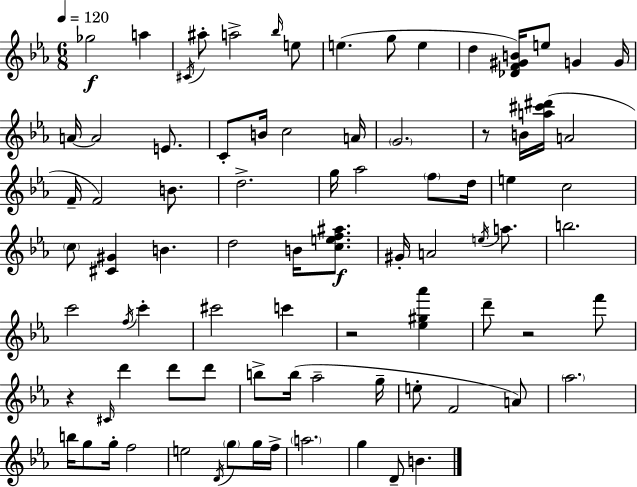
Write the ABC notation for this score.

X:1
T:
M:6/8
L:1/8
Q:1/4=120
K:Cm
!f!_g4 =a2 | {/^C/2} .^a !accent!=a4 {b/2} =e | (=e3 g =e2 | d2 [_DF^G=B]/2) =e =G2 =G/2 |
=A/2- =A4 =E3/2 | .C =B/2 c4 =A/2 | G6 | z =B/2 ([=a^c'^d']/2 =A4 |
!tenuto!F/2 F4) =B3/2 | !accent!d6 | g/2 a4 f d/2 | =e2 c4 |
c [^C^G]2 =B3 | d4 =B/2 !f![c=ef^a]3/2 | .^G/2 =A4 {/=e/2} =a3/2 | =b6 |
c'4 {/f/2} .c'2 | ^c'4 =c'2 | z4 [e^ga']2 | !tenuto!d' z4 f' |
z2 {^C/2} d'2 d' d' | !accent!=b (=b/2 !tenuto!a4 !tenuto!g/2 | .=e F4 =A) | a6 |
=b/2 g .g/2 f4 | =e4 {/D/2} g g/2 !accent!f/2 | =a6 | g2 !tenuto!D =B3 |]